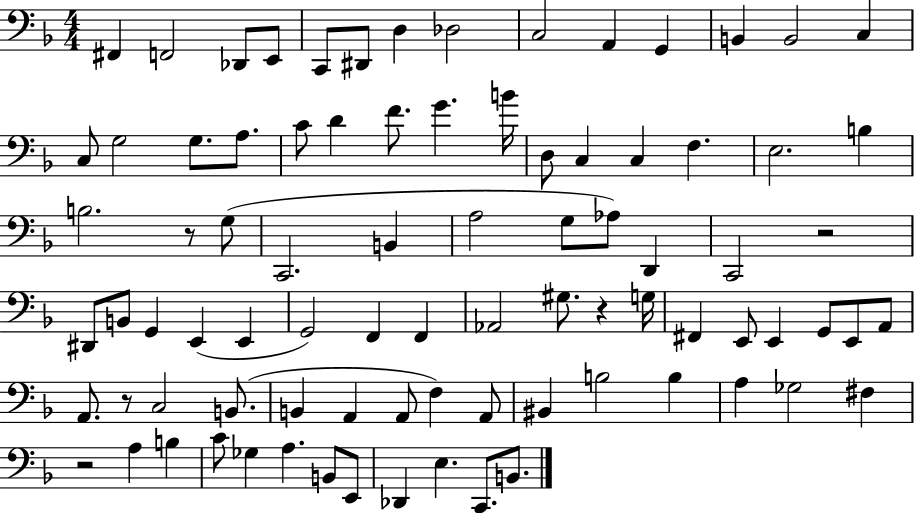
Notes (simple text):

F#2/q F2/h Db2/e E2/e C2/e D#2/e D3/q Db3/h C3/h A2/q G2/q B2/q B2/h C3/q C3/e G3/h G3/e. A3/e. C4/e D4/q F4/e. G4/q. B4/s D3/e C3/q C3/q F3/q. E3/h. B3/q B3/h. R/e G3/e C2/h. B2/q A3/h G3/e Ab3/e D2/q C2/h R/h D#2/e B2/e G2/q E2/q E2/q G2/h F2/q F2/q Ab2/h G#3/e. R/q G3/s F#2/q E2/e E2/q G2/e E2/e A2/e A2/e. R/e C3/h B2/e. B2/q A2/q A2/e F3/q A2/e B#2/q B3/h B3/q A3/q Gb3/h F#3/q R/h A3/q B3/q C4/e Gb3/q A3/q. B2/e E2/e Db2/q E3/q. C2/e. B2/e.